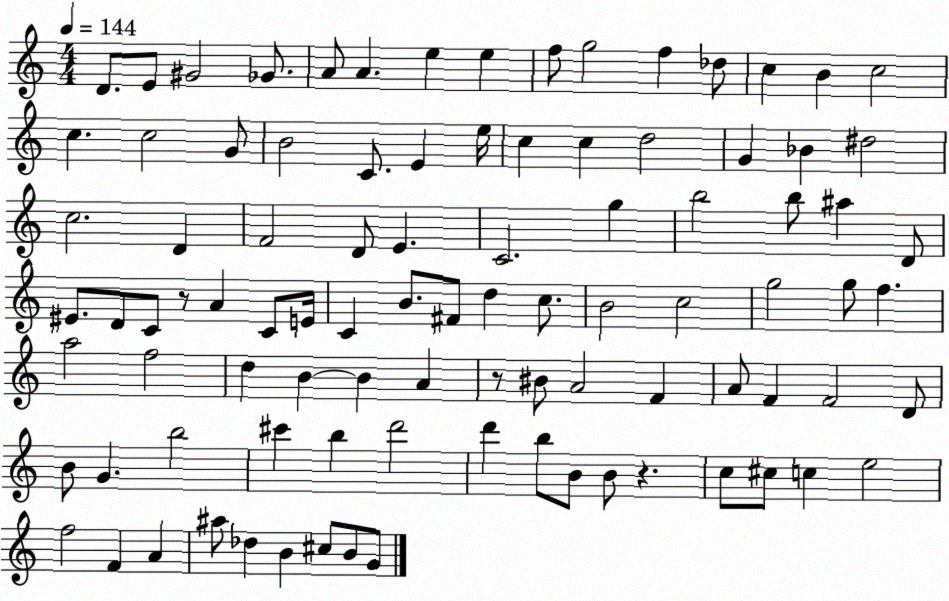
X:1
T:
M:4/4
L:1/8
Q:1/4=144
K:C
D3/2 E ^G4 _G3/2 | A A3 e2 e2 | f g4 f2 _d | c2 B2 c4 |
c3 c4 G | B4 C3/2 E2 e/2 | c2 c2 d4 | G2 _B2 ^d4 |
c6 D2 | F4 D E3 | C6 g2 | b4 b ^a2 D |
^E3/2 D C z A2 C =E/2 | C2 B3/2 ^F d2 c3/2 | B4 c4 | g4 g f3 |
a4 f4 | d2 B2- B2 A2 | z ^B A4 F2 | A F2 F4 D |
B G3 b4 | ^c'2 b2 d'4 | d'2 b B B z3 | c ^c =c2 e4 |
f4 F2 A2 | ^a _d2 B2 ^c B G |]